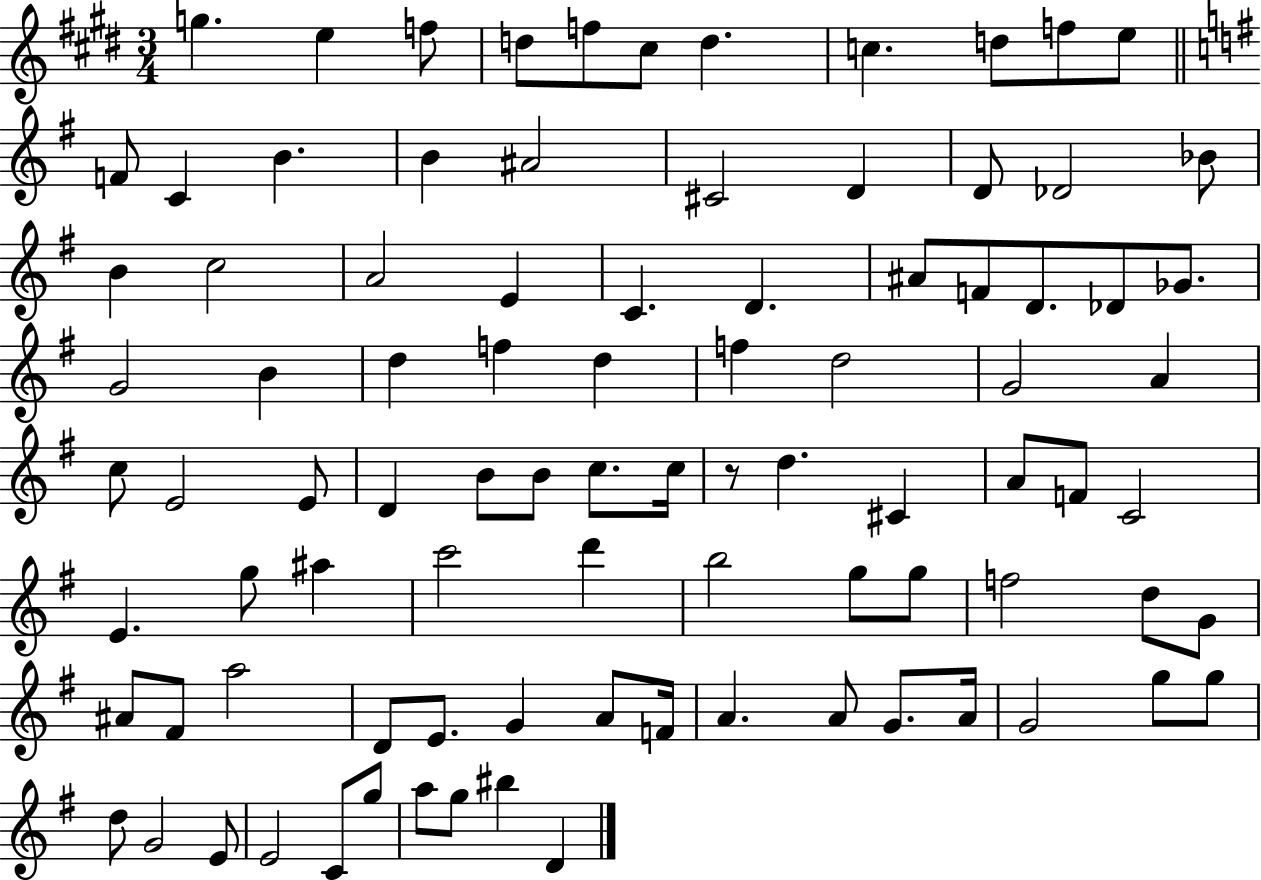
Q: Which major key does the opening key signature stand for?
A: E major